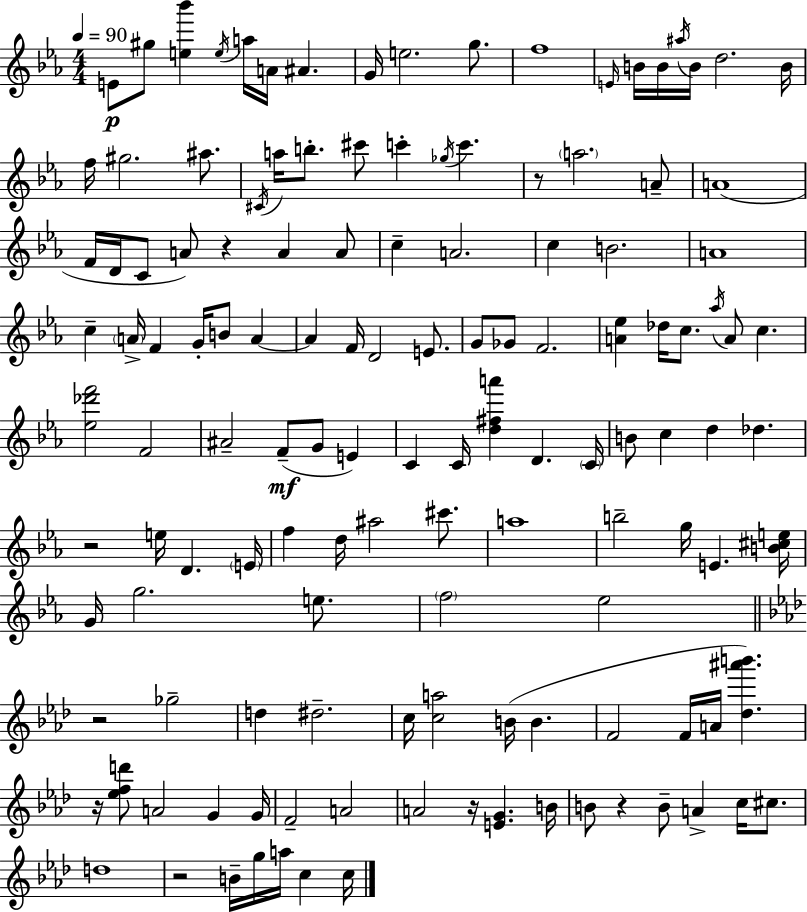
{
  \clef treble
  \numericTimeSignature
  \time 4/4
  \key c \minor
  \tempo 4 = 90
  e'8\p gis''8 <e'' bes'''>4 \acciaccatura { e''16 } a''16 a'16 ais'4. | g'16 e''2. g''8. | f''1 | \grace { e'16 } b'16 b'16 \acciaccatura { ais''16 } b'16 d''2. b'16 | \break f''16 gis''2. ais''8. | \acciaccatura { cis'16 } a''16 b''8.-. cis'''8 c'''4-. \acciaccatura { ges''16 } c'''4. | r8 \parenthesize a''2. a'8-- | a'1( | \break f'16 d'16 c'8 a'8) r4 a'4 a'8 | c''4-- a'2. | c''4 b'2. | a'1 | \break c''4-- \parenthesize a'16-> f'4 g'16-. b'8 a'4~ | a'4 f'16 d'2 e'8. | g'8 ges'8 f'2. | <a' ees''>4 des''16 c''8. \acciaccatura { aes''16 } a'8 c''4. | \break <ees'' des''' f'''>2 f'2 | ais'2-- f'8--(\mf g'8 e'4) | c'4 c'16 <d'' fis'' a'''>4 d'4. \parenthesize c'16 | b'8 c''4 d''4 des''4. | \break r2 e''16 d'4. \parenthesize e'16 | f''4 d''16 ais''2 cis'''8. | a''1 | b''2-- g''16 e'4. <b' cis'' e''>16 | \break g'16 g''2. e''8. | \parenthesize f''2 ees''2 | \bar "||" \break \key aes \major r2 ges''2-- | d''4 dis''2.-- | c''16 <c'' a''>2 b'16( b'4. | f'2 f'16 a'16 <des'' ais''' b'''>4.) | \break r16 <ees'' f'' d'''>8 a'2 g'4 g'16 | f'2-- a'2 | a'2 r16 <e' g'>4. b'16 | b'8 r4 b'8-- a'4-> c''16 cis''8. | \break d''1 | r2 b'16-- g''16 a''16 c''4 c''16 | \bar "|."
}